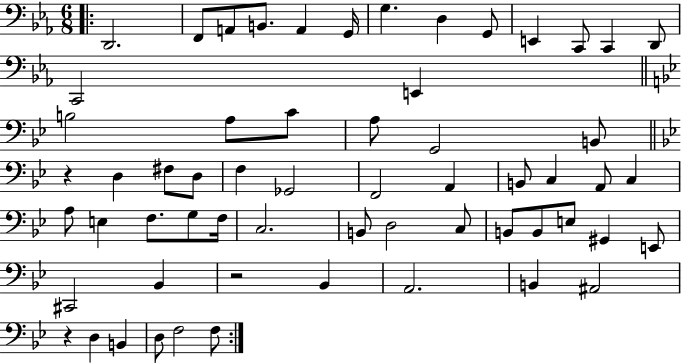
X:1
T:
M:6/8
L:1/8
K:Eb clef=bass
|: D,,6 | F,, =A,, =B,,3/2 =A,,2 G,,/2 | G,3 D,2 G,, | =E,,2 C,, C,,2 D,, |
C,,4 =E,,2 ||
K:Gm clef=bass
=B,4 A, C | A, G,,4 =B,, ||
K:Bb clef=bass
z2 D,2 ^F, D, | F,2 _G,,4 | F,,4 A,,2 | =B,, C,2 A,, C,2 |
A, =E,2 F,3/2 G, F,/2 | C,6 | =B,, D,4 C, | =B,, =B,, =E, ^G,,2 =E,, |
^C,,4 B,,2 | z4 B,,2 | A,,6 | =B,,2 ^A,,4 |
z2 D,2 =B,,2 | D, F,4 F, :|